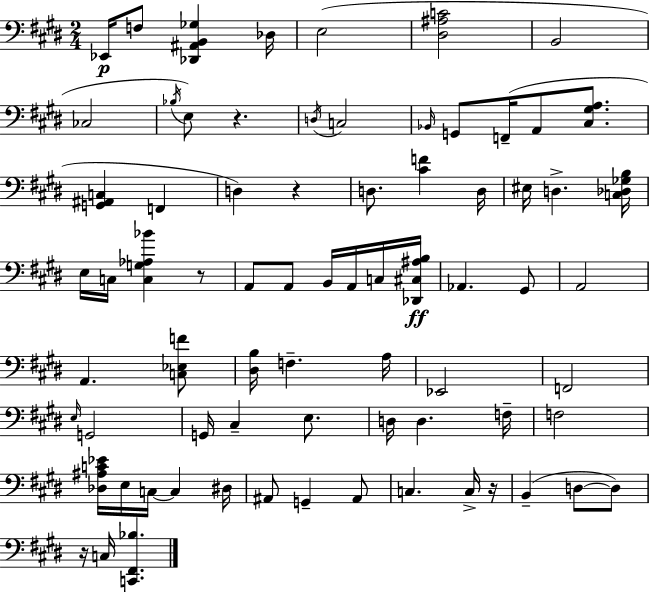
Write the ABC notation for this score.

X:1
T:
M:2/4
L:1/8
K:E clef=bass
!p!_E,,/2 =F, [_D,,^A,,B,,_G,]2 _D,/2 | (E,4 | [D,^A,=C]4 | B,,4 |
_C,4 | {/_B,/2} E,) z3 | {/=D,/2} =C,4 | {_B,,/2} =G,, (!tenuto!=F,,/2 A,, [C,^G,A,]3/2 |
[=G,,^A,,=C,]2 =F,,2 | =D,2) z2 | =D,3/2 [C=F]2 =D,/2 | ^E,/2 !accent!=D,3 [=C,_D,_G,B,]/2 |
E,/2 =C,/2 [=C,=G,_A,_B]2 z | A,, A,, B,,/2 A,,/2 =C,/2 !ff![_D,,^C,^A,B,]/2 | _A,,3 G,, | A,,4 |
A,,3 [=C,_E,=F] | [D,B,]/2 !tenuto!=F,3 A,/2 | _E,,4 | =F,,4 |
{E,/2} =G,,4 | =G,,/2 !tenuto!C,2 E,3/2 | =D,/2 =D,3 !tenuto!=F,/2 | =F,4 |
[_D,^A,=C_E]/2 =E,/2 =C,/2- =C,2 ^D,/2 | ^A,, !tenuto!=G,,2 ^A,, | =C,3 !accent!=C,/2 z/2 | (!tenuto!B,,2 =D,- =D,) |
z/2 =C,/2 [=C,,F,,_B,]3 |]